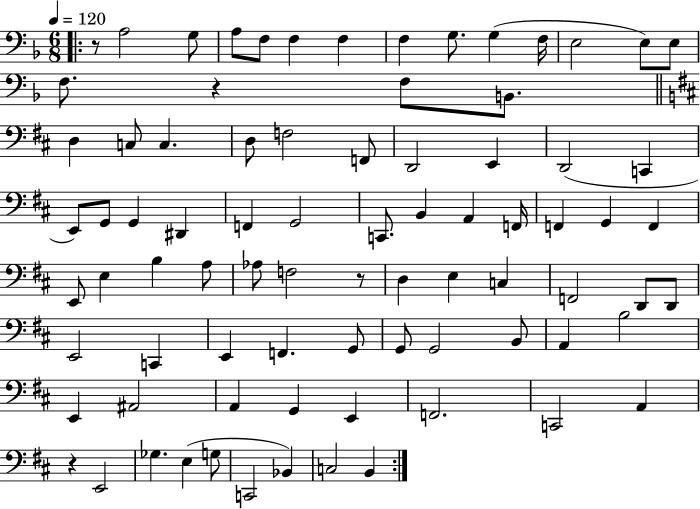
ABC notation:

X:1
T:
M:6/8
L:1/8
Q:1/4=120
K:F clef=bass
|: z A,4 G, | A, F, F,2 F,2 | F,2 G,3/2 (G,2 F,/2 | E,4 E,) E, |
F,3/2 z2 F, =B,,3/2 ||
K:D clef=bass
D,2 =C, =C,3 | D, =F,4 =F,, | D,,4 E,,2 | (D,,4 =C,,2 |
E,,) G,, G,,2 ^D,,2 | =F,,2 G,,4 | =C,,3/2 B,,2 A,,2 =F,,/2 | =F,,2 G,,2 =F,,2 |
E,, E,2 B,2 A, | _A, =F,4 z | D,2 E,2 =C,2 | =F,,4 D,, D,, |
E,,4 =C,,2 | E,,2 =F,,3 G,, | G,, G,,4 B,, | A,,2 B,4 |
E,,2 ^A,,4 | A,,2 G,,2 E,,2 | =F,,6 | =C,,4 A,,2 |
z2 E,,4 | _G,3 (E,2 =G, | =C,,4 _B,,2) | =C,4 B,,2 :|